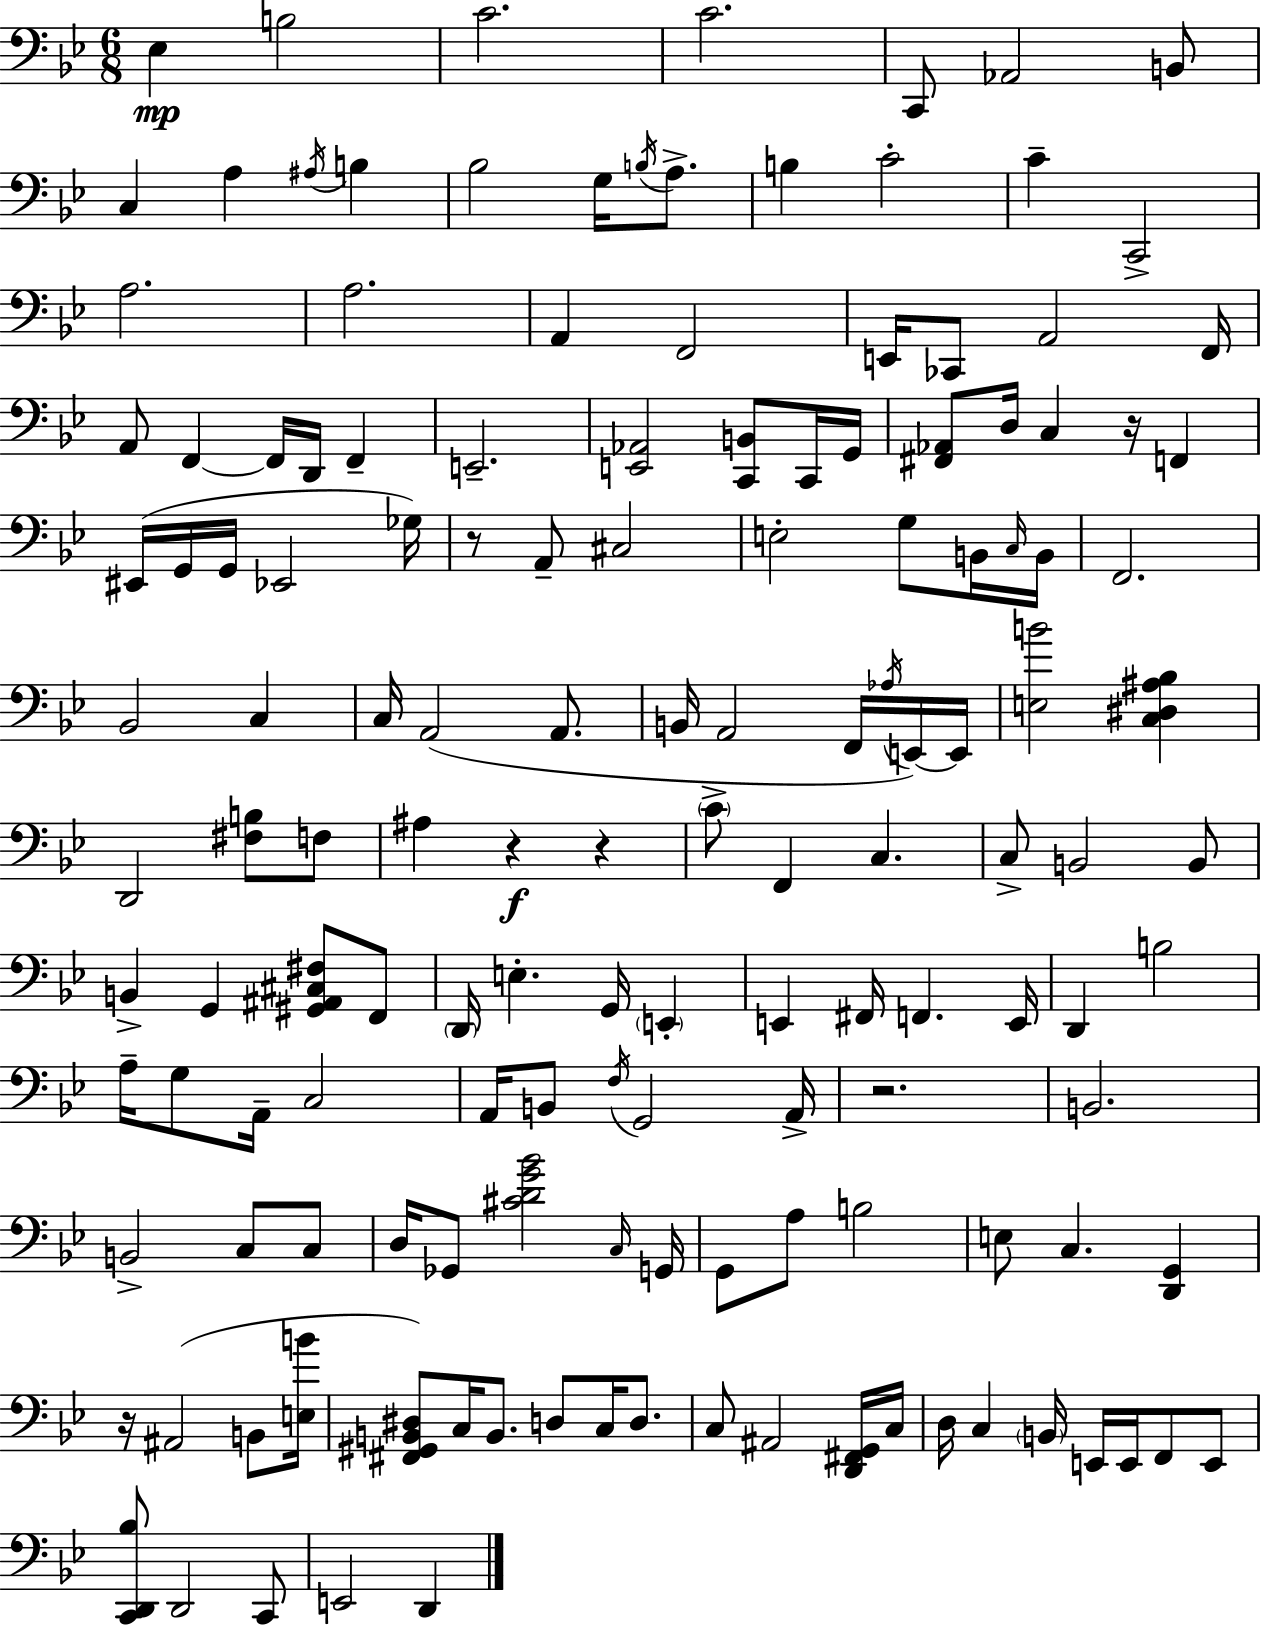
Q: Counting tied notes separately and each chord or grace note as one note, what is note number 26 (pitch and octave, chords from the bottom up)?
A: A2